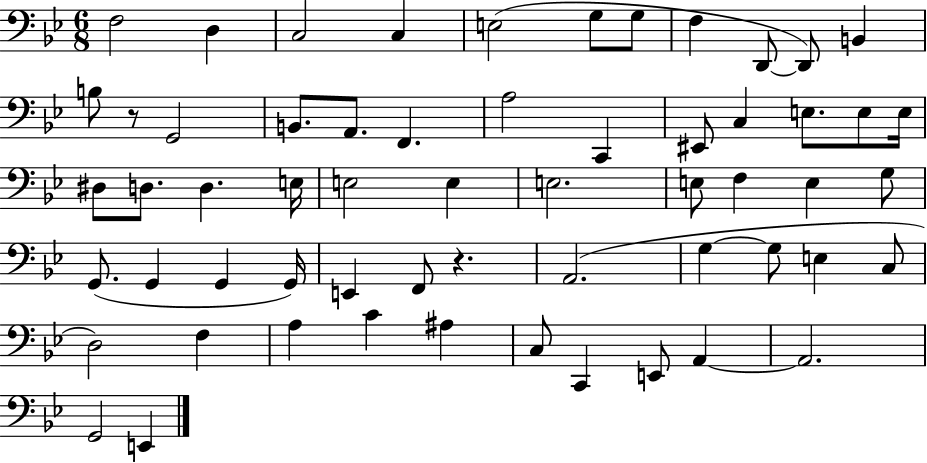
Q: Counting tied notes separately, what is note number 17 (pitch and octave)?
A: A3